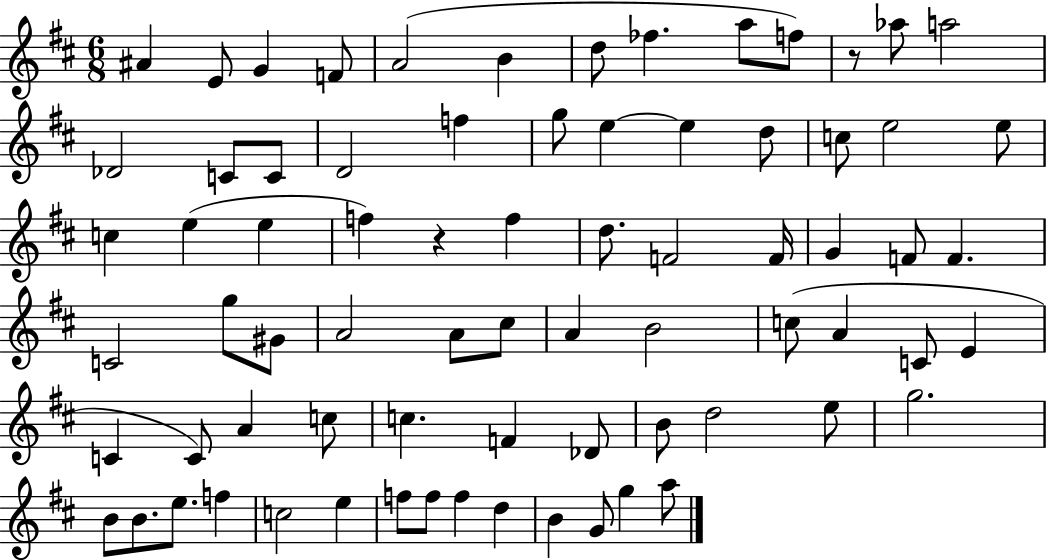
{
  \clef treble
  \numericTimeSignature
  \time 6/8
  \key d \major
  ais'4 e'8 g'4 f'8 | a'2( b'4 | d''8 fes''4. a''8 f''8) | r8 aes''8 a''2 | \break des'2 c'8 c'8 | d'2 f''4 | g''8 e''4~ e''4 d''8 | c''8 e''2 e''8 | \break c''4 e''4( e''4 | f''4) r4 f''4 | d''8. f'2 f'16 | g'4 f'8 f'4. | \break c'2 g''8 gis'8 | a'2 a'8 cis''8 | a'4 b'2 | c''8( a'4 c'8 e'4 | \break c'4 c'8) a'4 c''8 | c''4. f'4 des'8 | b'8 d''2 e''8 | g''2. | \break b'8 b'8. e''8. f''4 | c''2 e''4 | f''8 f''8 f''4 d''4 | b'4 g'8 g''4 a''8 | \break \bar "|."
}